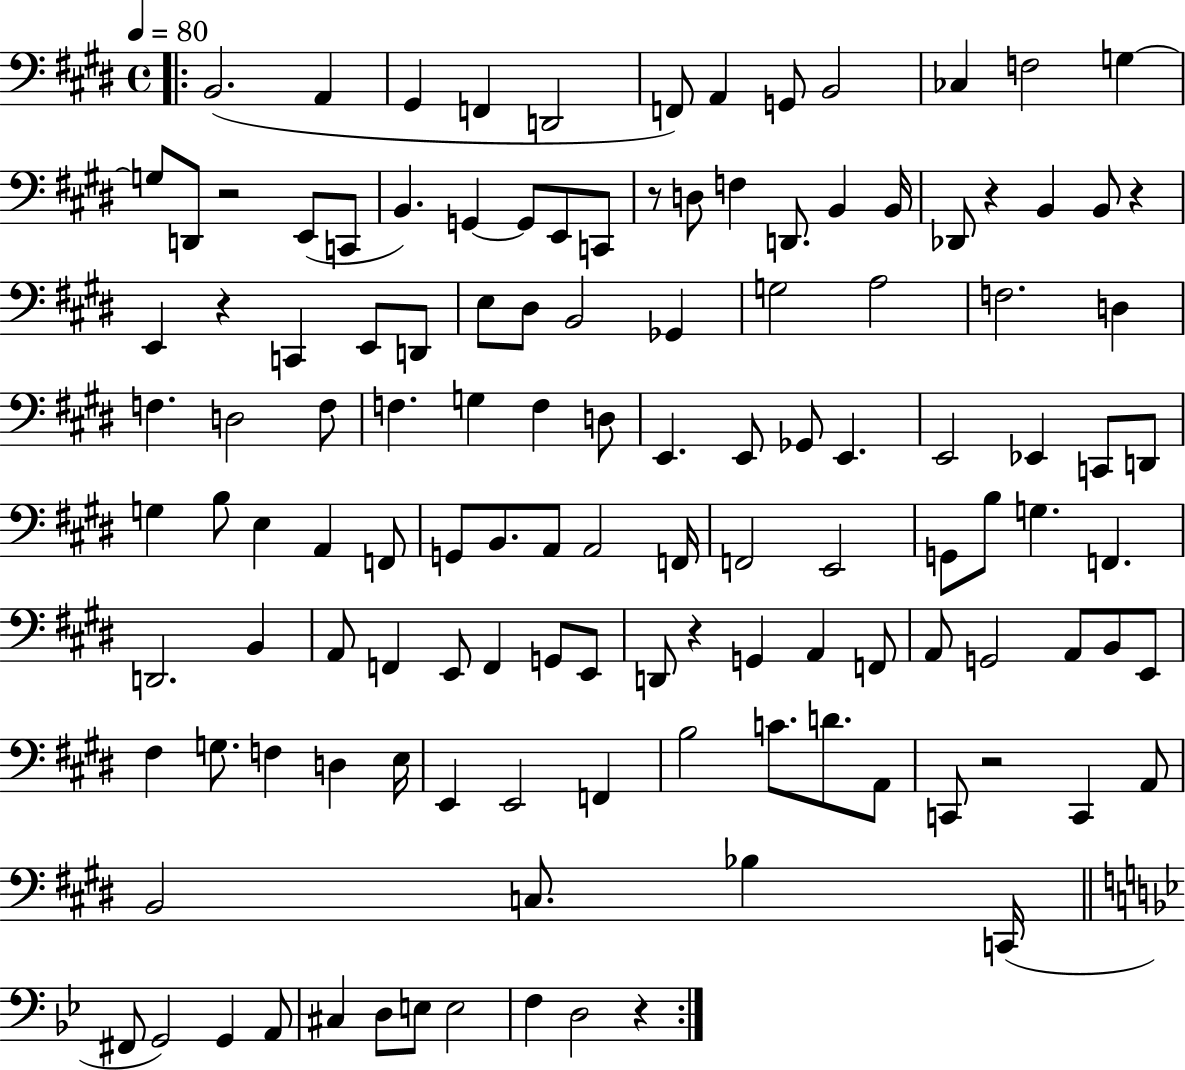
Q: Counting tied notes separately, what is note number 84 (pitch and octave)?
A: F2